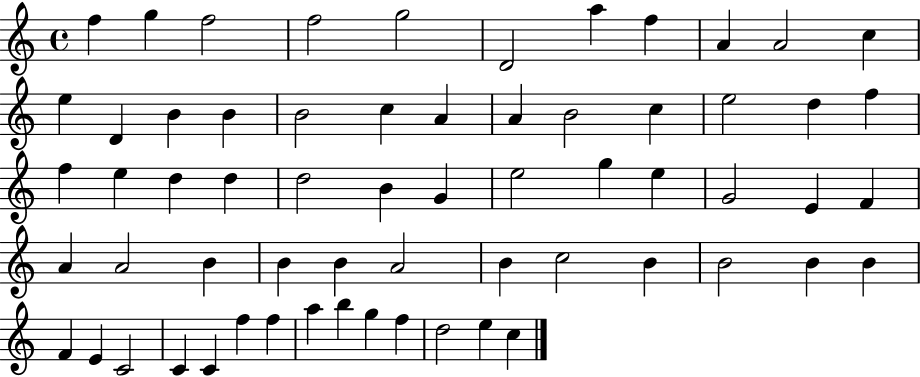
{
  \clef treble
  \time 4/4
  \defaultTimeSignature
  \key c \major
  f''4 g''4 f''2 | f''2 g''2 | d'2 a''4 f''4 | a'4 a'2 c''4 | \break e''4 d'4 b'4 b'4 | b'2 c''4 a'4 | a'4 b'2 c''4 | e''2 d''4 f''4 | \break f''4 e''4 d''4 d''4 | d''2 b'4 g'4 | e''2 g''4 e''4 | g'2 e'4 f'4 | \break a'4 a'2 b'4 | b'4 b'4 a'2 | b'4 c''2 b'4 | b'2 b'4 b'4 | \break f'4 e'4 c'2 | c'4 c'4 f''4 f''4 | a''4 b''4 g''4 f''4 | d''2 e''4 c''4 | \break \bar "|."
}